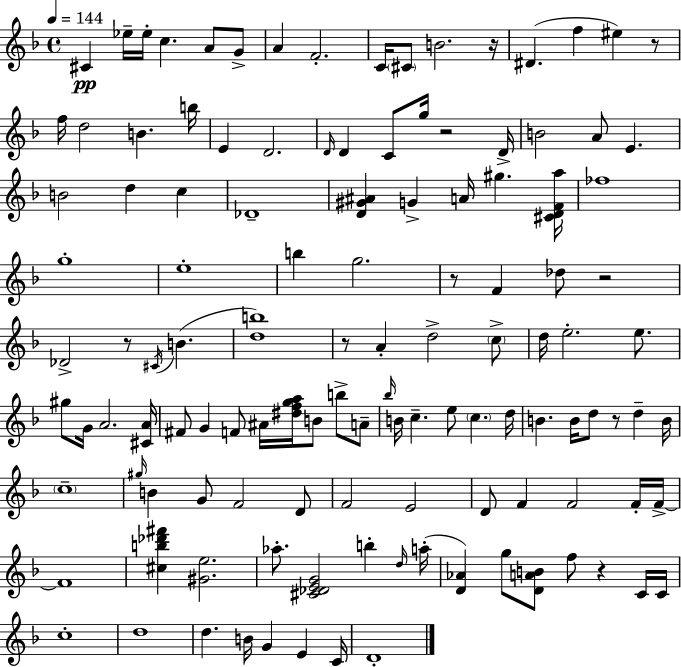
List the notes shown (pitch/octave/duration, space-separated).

C#4/q Eb5/s Eb5/s C5/q. A4/e G4/e A4/q F4/h. C4/s C#4/e B4/h. R/s D#4/q. F5/q E#5/q R/e F5/s D5/h B4/q. B5/s E4/q D4/h. {D4/s} D4/q C4/e G5/s R/h D4/s B4/h A4/e E4/q. B4/h D5/q C5/q Db4/w [D4,G#4,A#4]/q G4/q A4/s G#5/q. [C#4,D4,F4,A5]/s Fb5/w G5/w E5/w B5/q G5/h. R/e F4/q Db5/e R/h Db4/h R/e {C#4/s} B4/q. [D5,B5]/w R/e A4/q D5/h C5/e D5/s E5/h. E5/e. G#5/e G4/s A4/h. [C#4,A4]/s F#4/e G4/q F4/e A#4/s [D#5,F5,G5,A5]/s B4/e B5/e A4/e {Bb5/s} B4/s C5/q. E5/e C5/q. D5/s B4/q. B4/s D5/e R/e D5/q B4/s C5/w {G#5/s} B4/q G4/e F4/h D4/e F4/h E4/h D4/e F4/q F4/h F4/s F4/s F4/w [C#5,B5,Db6,F#6]/q [G#4,E5]/h. Ab5/e. [C#4,Db4,E4,G4]/h B5/q {D5/s} A5/s [D4,Ab4]/q G5/e [D4,A4,B4]/e F5/e R/q C4/s C4/s C5/w D5/w D5/q. B4/s G4/q E4/q C4/s D4/w